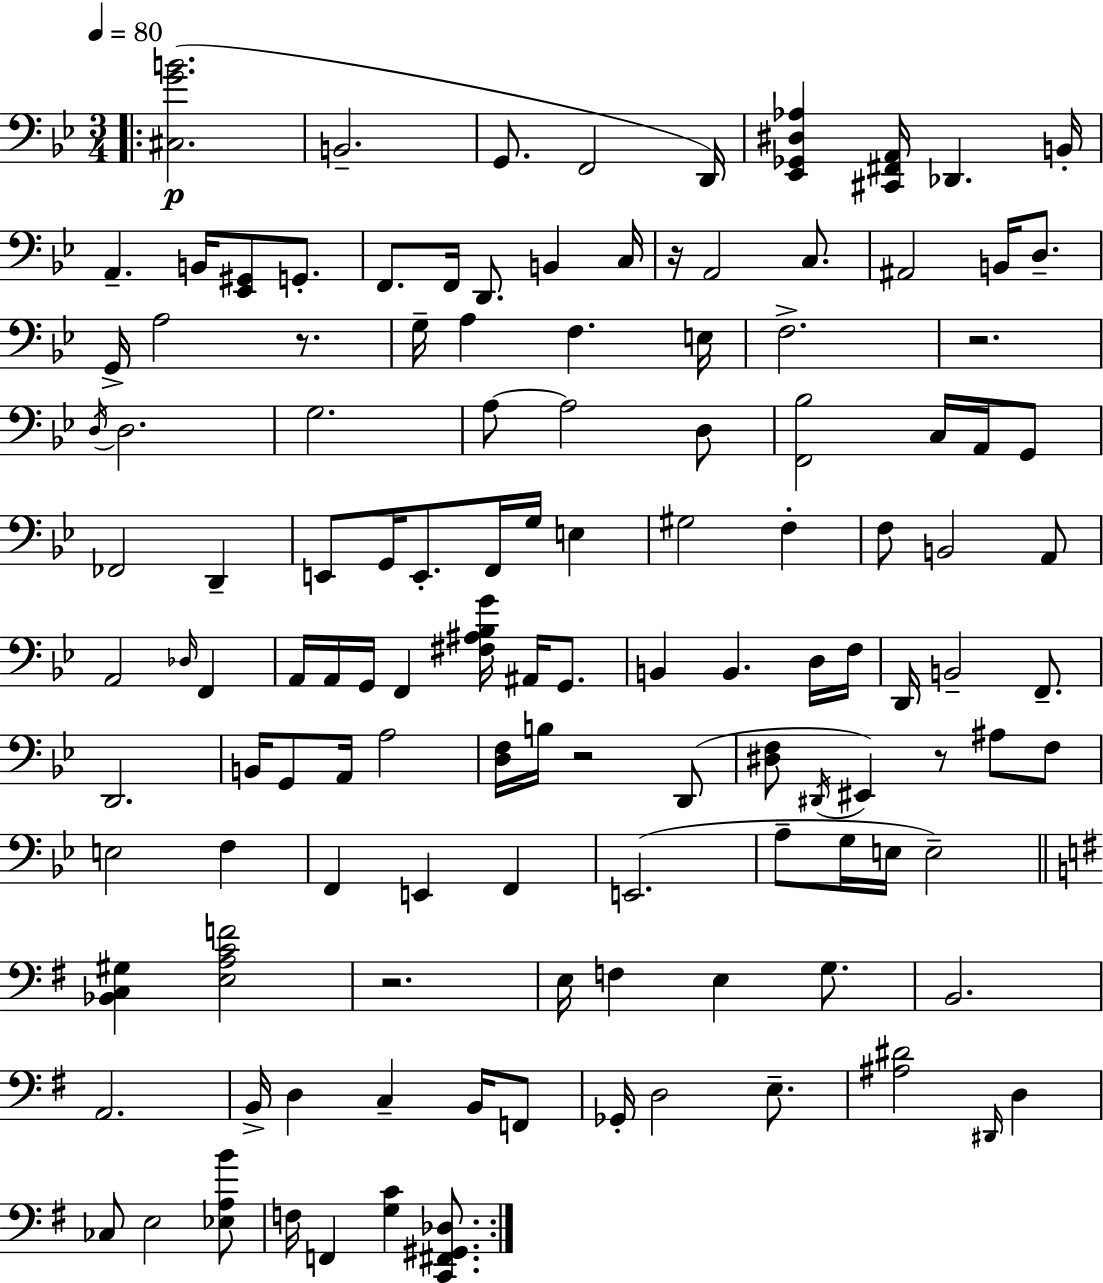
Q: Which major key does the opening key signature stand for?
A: Bb major